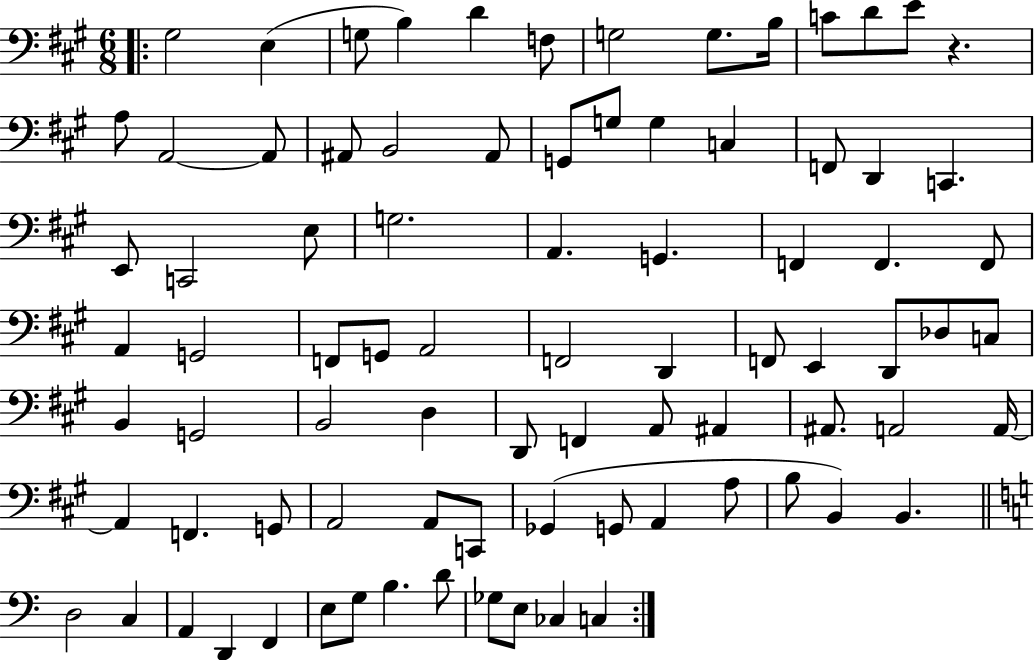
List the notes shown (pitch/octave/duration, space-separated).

G#3/h E3/q G3/e B3/q D4/q F3/e G3/h G3/e. B3/s C4/e D4/e E4/e R/q. A3/e A2/h A2/e A#2/e B2/h A#2/e G2/e G3/e G3/q C3/q F2/e D2/q C2/q. E2/e C2/h E3/e G3/h. A2/q. G2/q. F2/q F2/q. F2/e A2/q G2/h F2/e G2/e A2/h F2/h D2/q F2/e E2/q D2/e Db3/e C3/e B2/q G2/h B2/h D3/q D2/e F2/q A2/e A#2/q A#2/e. A2/h A2/s A2/q F2/q. G2/e A2/h A2/e C2/e Gb2/q G2/e A2/q A3/e B3/e B2/q B2/q. D3/h C3/q A2/q D2/q F2/q E3/e G3/e B3/q. D4/e Gb3/e E3/e Cb3/q C3/q